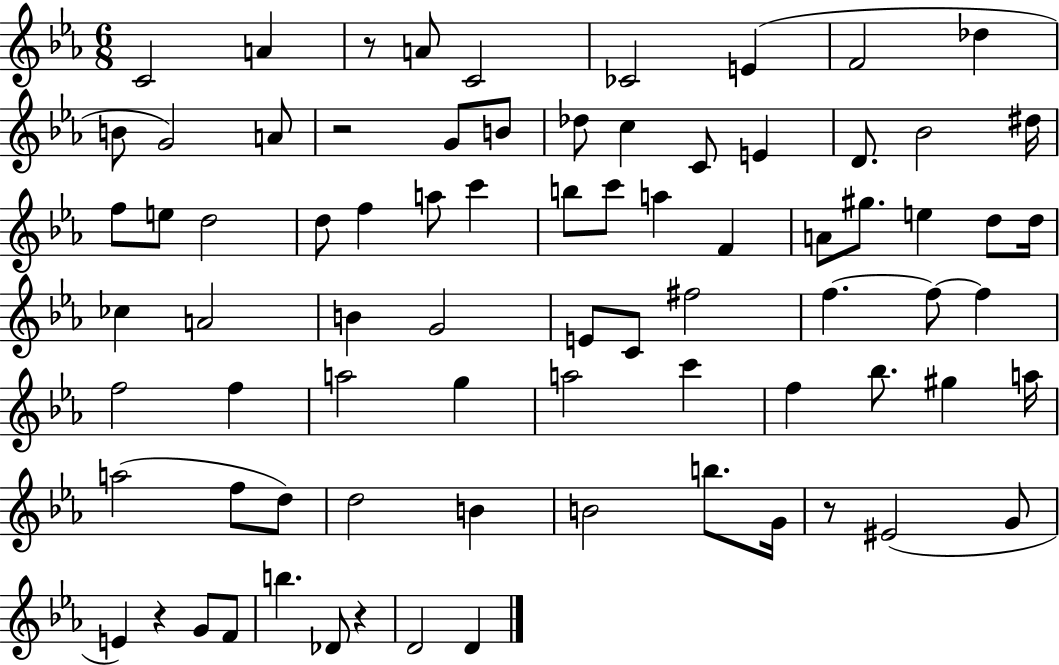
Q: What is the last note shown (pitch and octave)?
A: D4